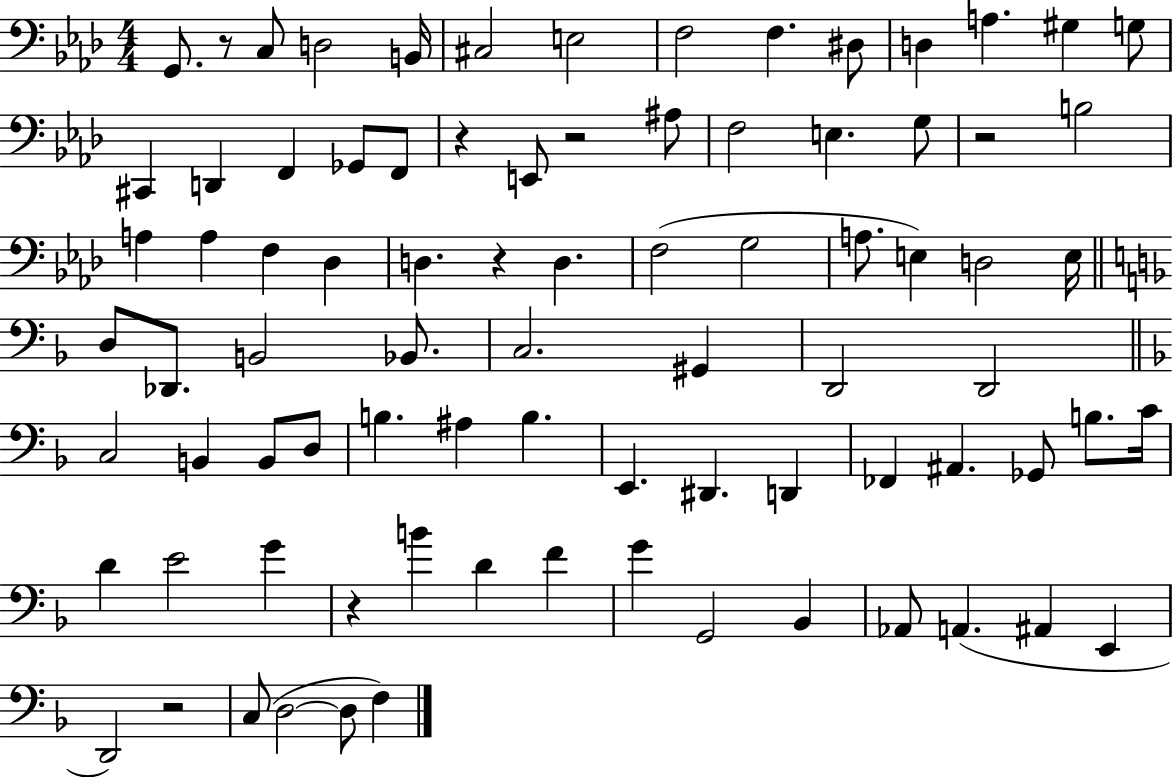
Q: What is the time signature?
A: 4/4